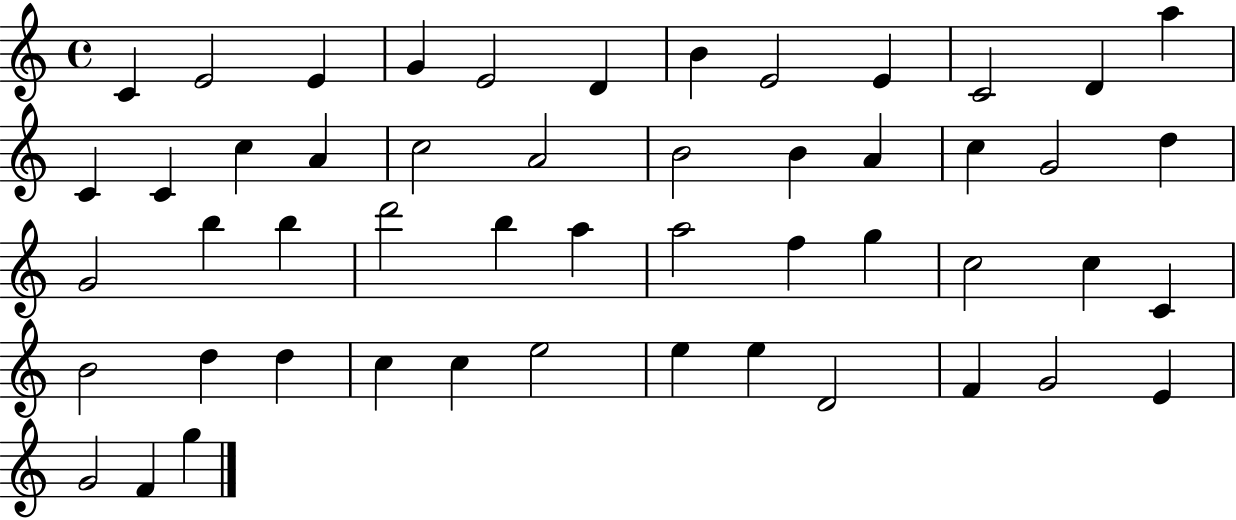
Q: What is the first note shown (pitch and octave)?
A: C4